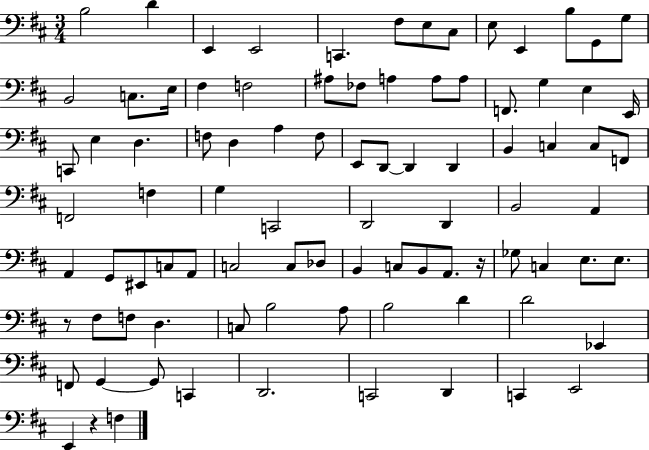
B3/h D4/q E2/q E2/h C2/q. F#3/e E3/e C#3/e E3/e E2/q B3/e G2/e G3/e B2/h C3/e. E3/s F#3/q F3/h A#3/e Fb3/e A3/q A3/e A3/e F2/e. G3/q E3/q E2/s C2/e E3/q D3/q. F3/e D3/q A3/q F3/e E2/e D2/e D2/q D2/q B2/q C3/q C3/e F2/e F2/h F3/q G3/q C2/h D2/h D2/q B2/h A2/q A2/q G2/e E#2/e C3/e A2/e C3/h C3/e Db3/e B2/q C3/e B2/e A2/e. R/s Gb3/e C3/q E3/e. E3/e. R/e F#3/e F3/e D3/q. C3/e B3/h A3/e B3/h D4/q D4/h Eb2/q F2/e G2/q G2/e C2/q D2/h. C2/h D2/q C2/q E2/h E2/q R/q F3/q